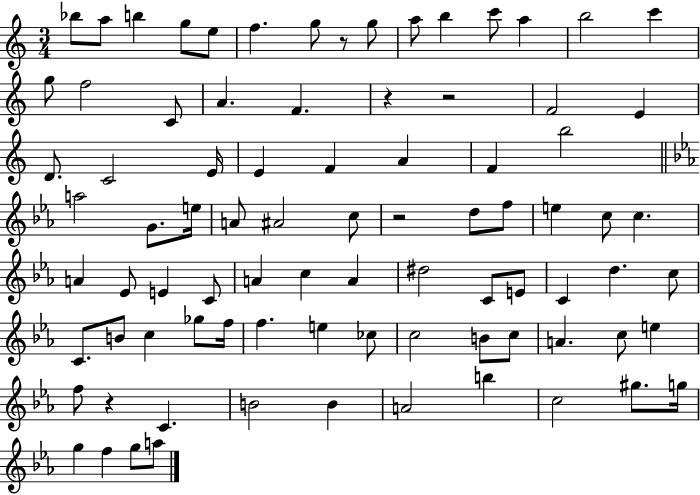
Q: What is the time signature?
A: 3/4